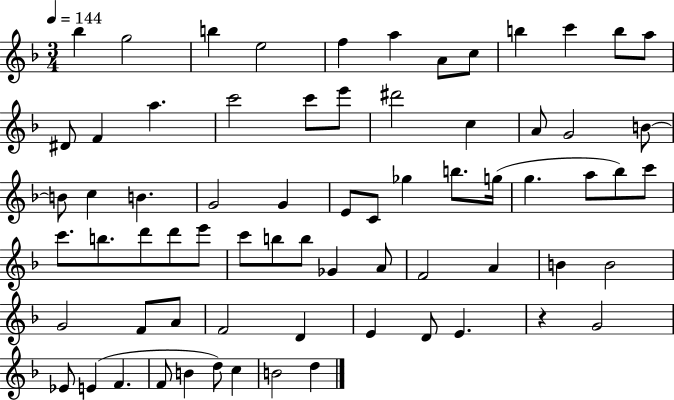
Bb5/q G5/h B5/q E5/h F5/q A5/q A4/e C5/e B5/q C6/q B5/e A5/e D#4/e F4/q A5/q. C6/h C6/e E6/e D#6/h C5/q A4/e G4/h B4/e B4/e C5/q B4/q. G4/h G4/q E4/e C4/e Gb5/q B5/e. G5/s G5/q. A5/e Bb5/e C6/e C6/e. B5/e. D6/e D6/e E6/e C6/e B5/e B5/e Gb4/q A4/e F4/h A4/q B4/q B4/h G4/h F4/e A4/e F4/h D4/q E4/q D4/e E4/q. R/q G4/h Eb4/e E4/q F4/q. F4/e B4/q D5/e C5/q B4/h D5/q